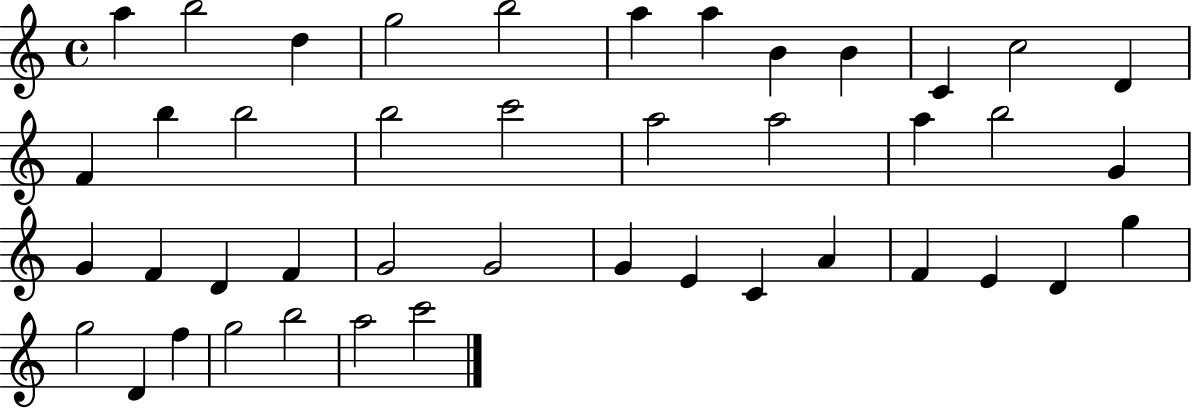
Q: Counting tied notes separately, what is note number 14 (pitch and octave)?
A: B5